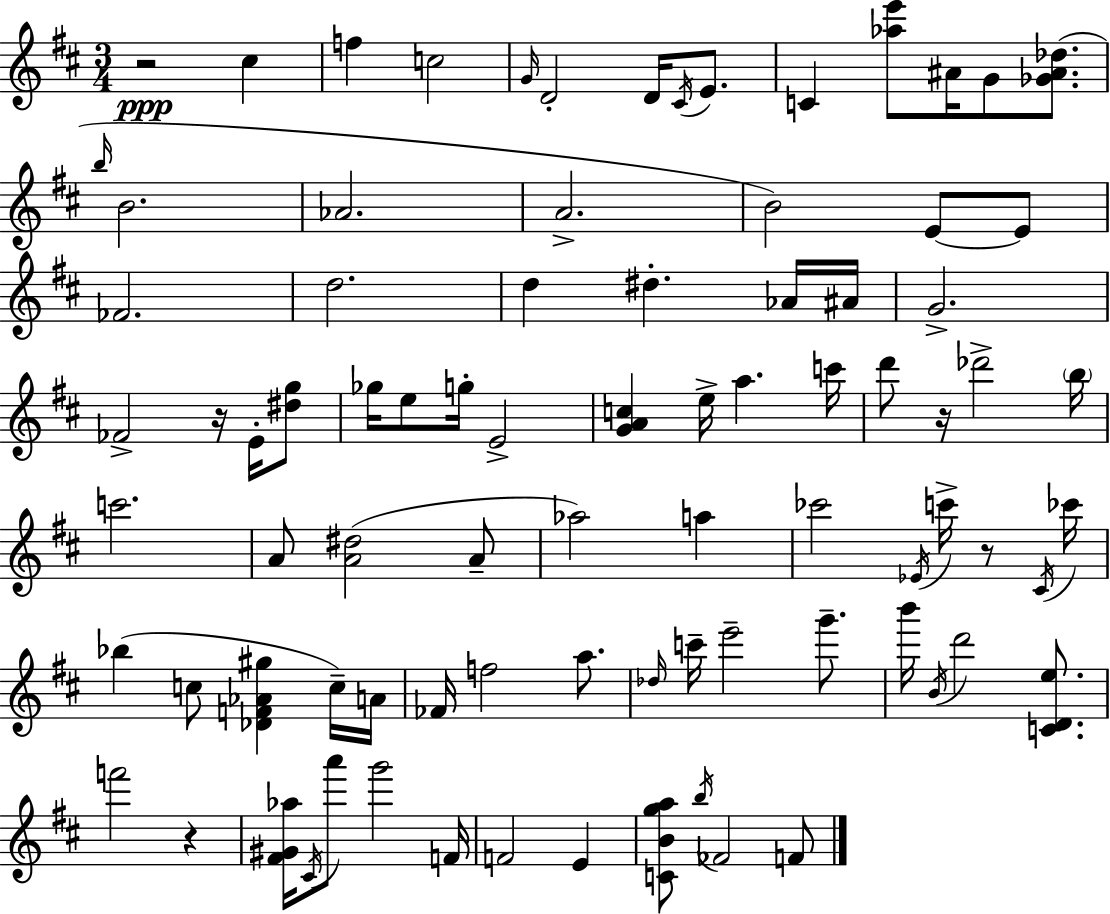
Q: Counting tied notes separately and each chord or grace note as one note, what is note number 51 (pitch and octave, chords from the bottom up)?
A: C#4